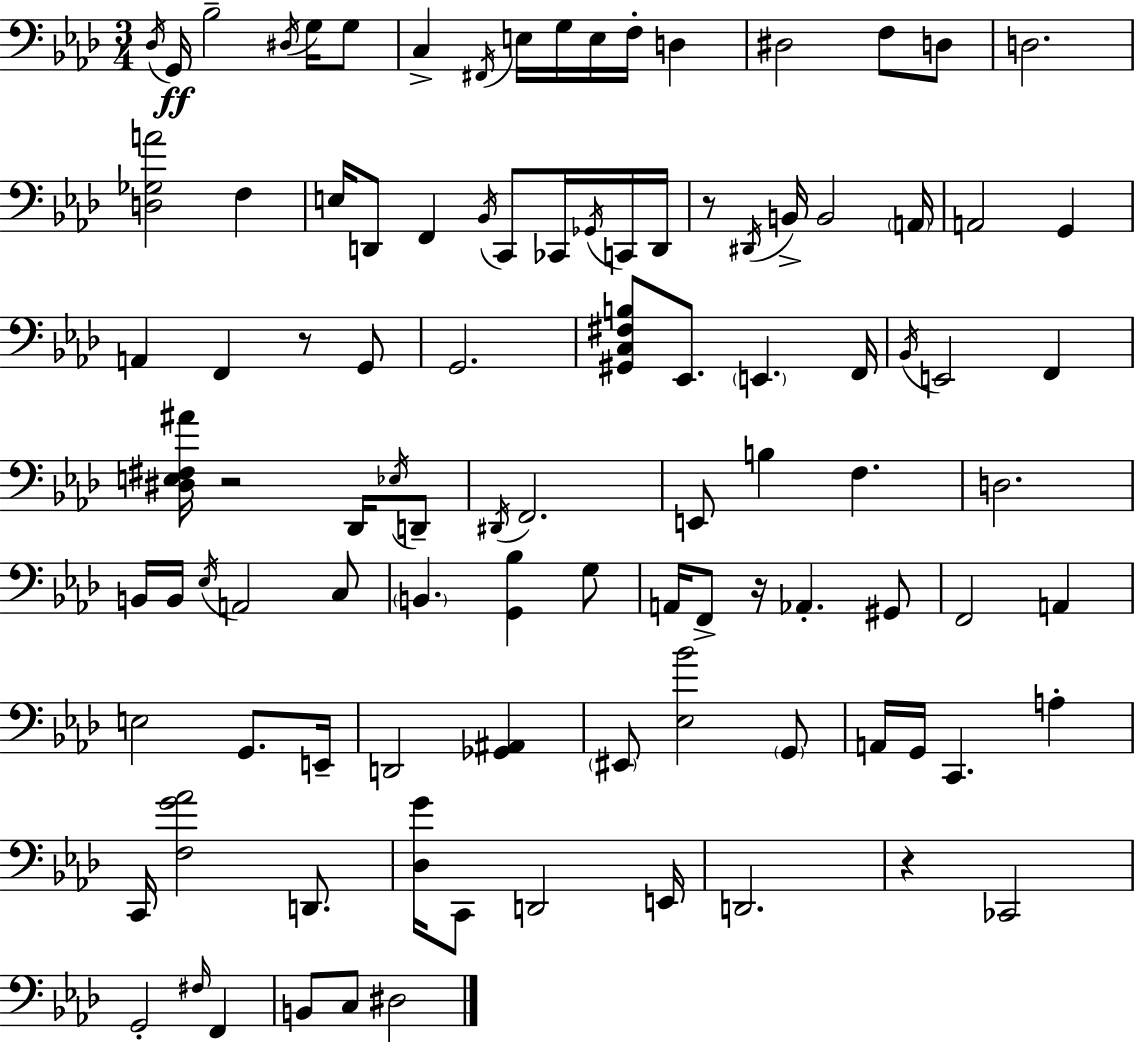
{Db3/s} G2/s Bb3/h {D#3/s} G3/s G3/e C3/q {F#2/s} E3/s G3/s E3/s F3/s D3/q D#3/h F3/e D3/e D3/h. [D3,Gb3,A4]/h F3/q E3/s D2/e F2/q {Bb2/s} C2/e Cb2/s {Gb2/s} C2/s D2/s R/e {D#2/s} B2/s B2/h A2/s A2/h G2/q A2/q F2/q R/e G2/e G2/h. [G#2,C3,F#3,B3]/e Eb2/e. E2/q. F2/s {Bb2/s} E2/h F2/q [D#3,E3,F#3,A#4]/s R/h Db2/s {Eb3/s} D2/e {D#2/s} F2/h. E2/e B3/q F3/q. D3/h. B2/s B2/s {Eb3/s} A2/h C3/e B2/q. [G2,Bb3]/q G3/e A2/s F2/e R/s Ab2/q. G#2/e F2/h A2/q E3/h G2/e. E2/s D2/h [Gb2,A#2]/q E#2/e [Eb3,Bb4]/h G2/e A2/s G2/s C2/q. A3/q C2/s [F3,G4,Ab4]/h D2/e. [Db3,G4]/s C2/e D2/h E2/s D2/h. R/q Cb2/h G2/h {F#3/s} F2/q B2/e C3/e D#3/h